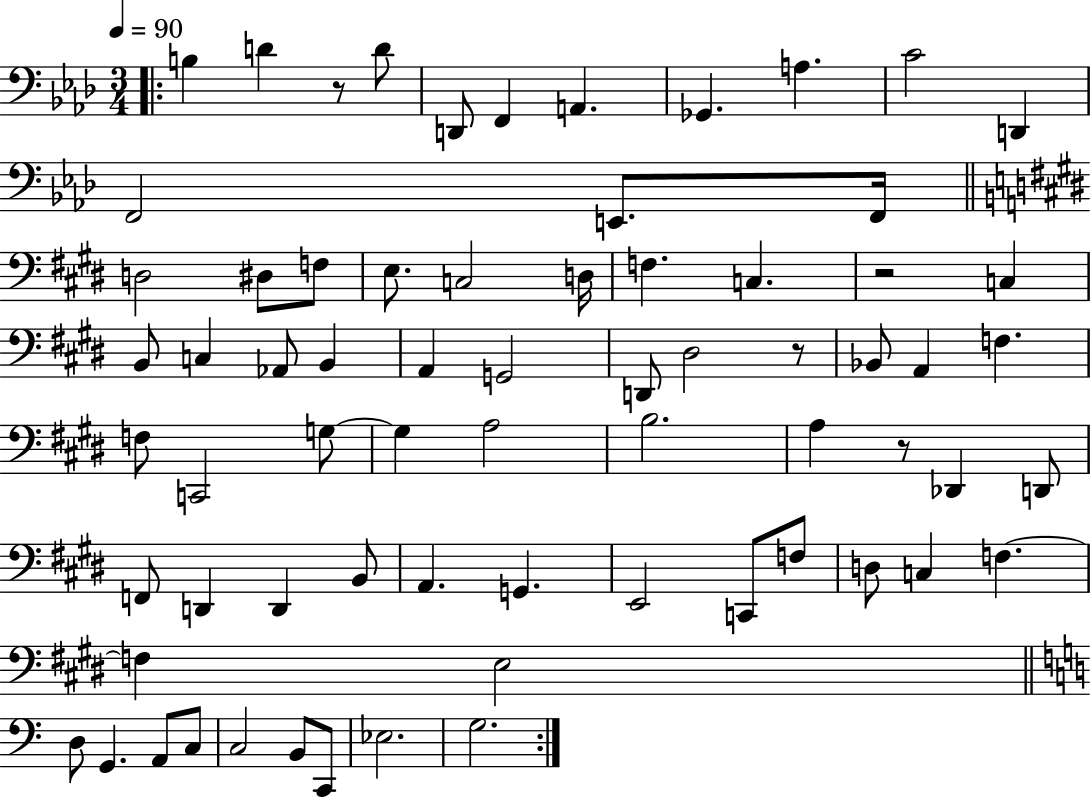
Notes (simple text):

B3/q D4/q R/e D4/e D2/e F2/q A2/q. Gb2/q. A3/q. C4/h D2/q F2/h E2/e. F2/s D3/h D#3/e F3/e E3/e. C3/h D3/s F3/q. C3/q. R/h C3/q B2/e C3/q Ab2/e B2/q A2/q G2/h D2/e D#3/h R/e Bb2/e A2/q F3/q. F3/e C2/h G3/e G3/q A3/h B3/h. A3/q R/e Db2/q D2/e F2/e D2/q D2/q B2/e A2/q. G2/q. E2/h C2/e F3/e D3/e C3/q F3/q. F3/q E3/h D3/e G2/q. A2/e C3/e C3/h B2/e C2/e Eb3/h. G3/h.